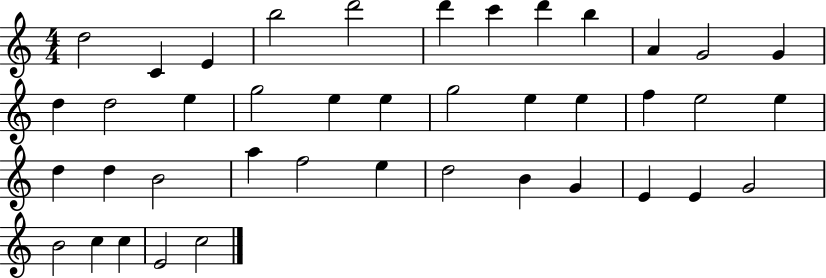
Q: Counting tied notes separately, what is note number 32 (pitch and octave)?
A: B4